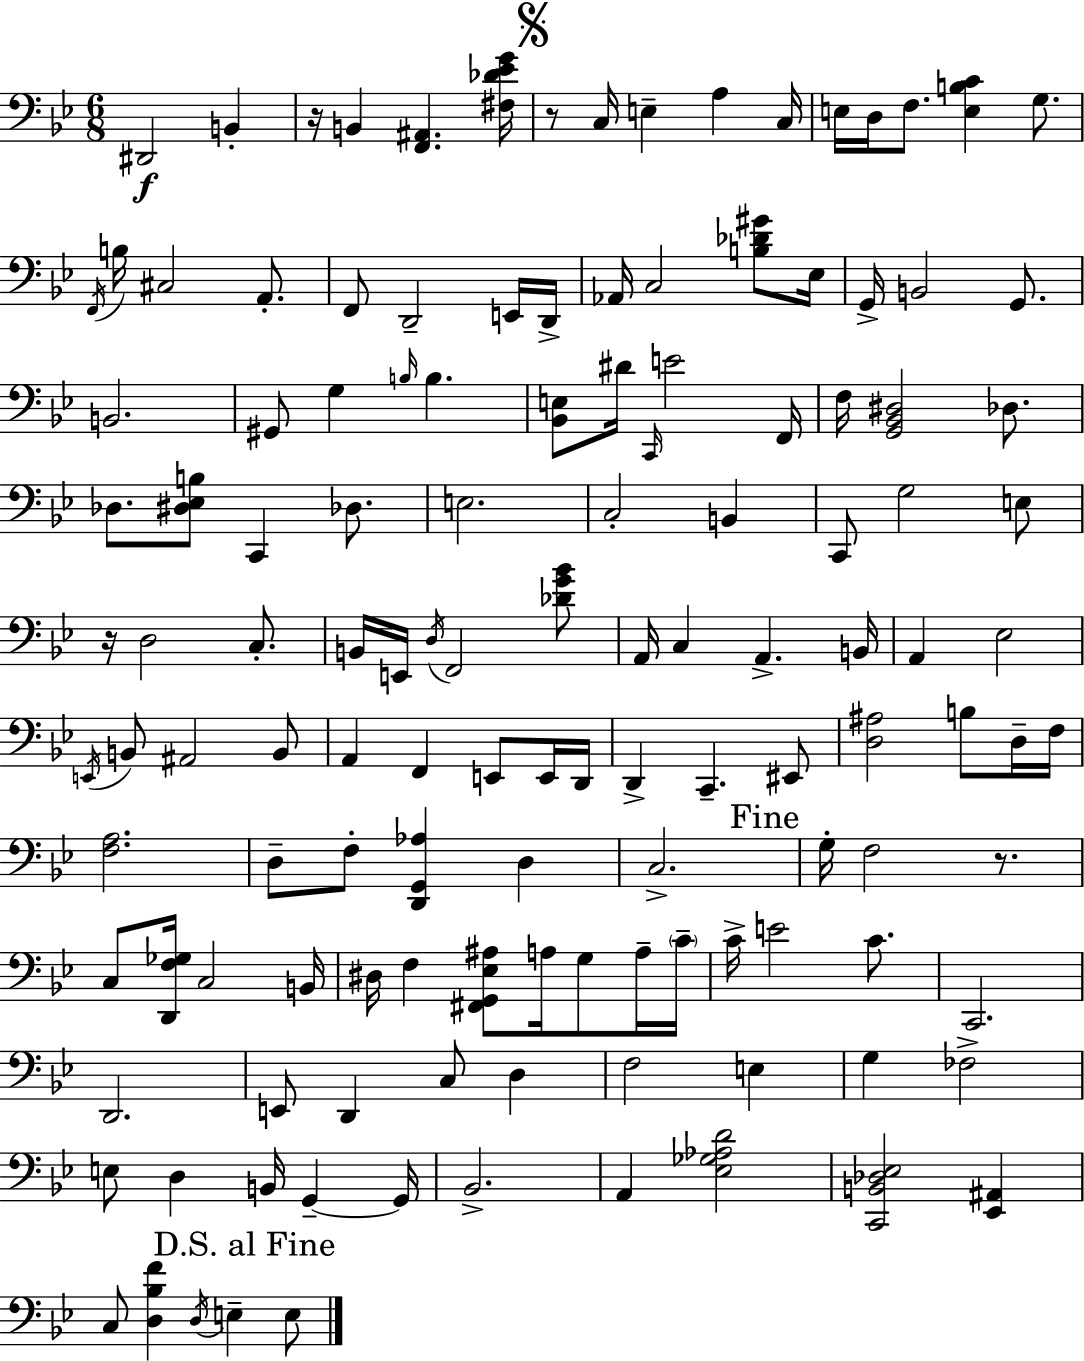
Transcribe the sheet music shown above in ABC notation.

X:1
T:
M:6/8
L:1/8
K:Gm clef=bass
!f!^D,,4 .=B,,2 | z/2 =B,,2 [F,,^A,,]3 [^F,_DEG]/2 !segno!| z C,/2 !tenuto!=E,2 A,2 C,/2 | =E,/2 D,/2 F,3/2 [=E,=B,C]2 G,3/2 |
{/F,,/2} =B,/2 ^C,4 .A,,3/2 | F,, !tenuto!D,,4 =E,,/2 !accent!D,,/2 | _A,,/2 C,4 [=B,_D^G] E,/2 | !accent!G,,/2 =B,,4 G,,3/2 |
=B,,6 | ^G,, =G,2 {=B,/2} =B,3 | [B,,=E,] ^D/2 {C,,/2} =E4 F,,/2 | F,/2 [G,,B,,^D,]4 _D,3/2 |
_D,3/2 [^D,E,=B,] C,,2 _D,3/2 | =E,6 | .C,4 =B,,2 | C,, G,4 =E, |
z/2 D,4 .C,3/2 | =B,,/2 =E,,/2 {/D,/2} F,,4 [_DG_B] | A,,/2 C,2 !accent!A,,3 =B,,/2 | A,,2 E,4 |
{/=E,,/2} =B,, ^A,,4 =B,, | A,,2 F,,2 =E,, =E,,/2 D,,/2 | !accent!D,,2 !tenuto!C,,3 ^E,, | [D,^A,]4 =B, !tenuto!D,/2 F,/2 |
[F,A,]6 | !tenuto!D, .F, [D,,G,,_A,]2 D,2 | !accent!C,6 "^Fine"| .G,/2 F,4 z3/2 |
C, [D,,F,_G,]/2 C,4 =B,,/2 | ^D,/2 F,2 [^F,,G,,E,^A,] =A,/2 G, !tenuto!=A,/2 !tenuto!C/2 | !accent!C/2 =E4 C3/2 | C,,6 |
D,,6 | =E,, D,,2 C, D,2 | F,4 =E,2 | G,2 !accent!_F,4 |
=E, D,2 =B,,/2 !tenuto!G,,2- G,,/2 | !accent!B,,6 | A,,2 [E,_G,_A,D]4 | [C,,=B,,_D,E,]4 [E,,^A,,]2 |
C, [D,B,F]2 {/D,/2} !tenuto!=E,2 =E, "^D.S. al Fine"|]